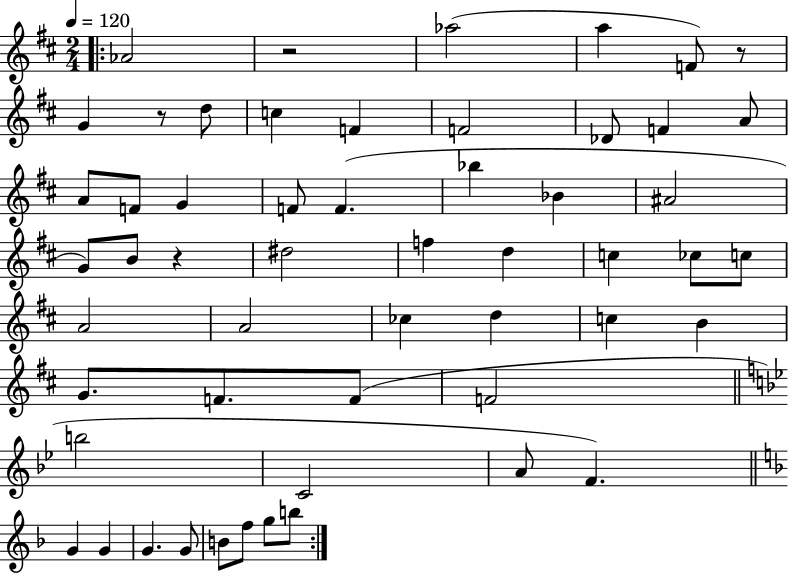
Ab4/h R/h Ab5/h A5/q F4/e R/e G4/q R/e D5/e C5/q F4/q F4/h Db4/e F4/q A4/e A4/e F4/e G4/q F4/e F4/q. Bb5/q Bb4/q A#4/h G4/e B4/e R/q D#5/h F5/q D5/q C5/q Cb5/e C5/e A4/h A4/h Cb5/q D5/q C5/q B4/q G4/e. F4/e. F4/e F4/h B5/h C4/h A4/e F4/q. G4/q G4/q G4/q. G4/e B4/e F5/e G5/e B5/e